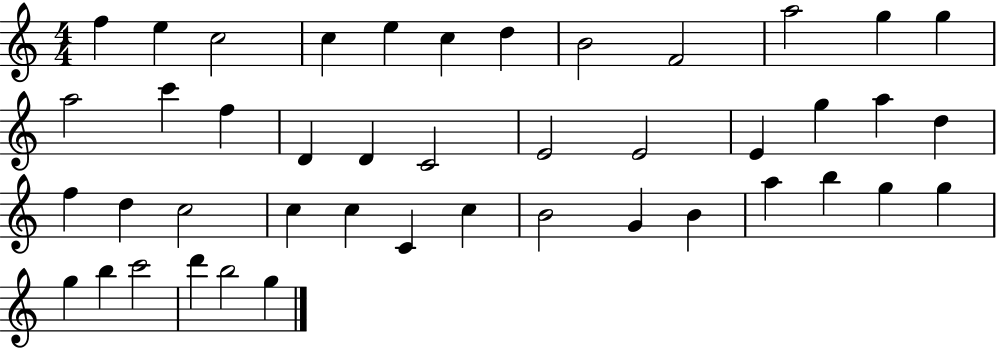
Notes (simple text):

F5/q E5/q C5/h C5/q E5/q C5/q D5/q B4/h F4/h A5/h G5/q G5/q A5/h C6/q F5/q D4/q D4/q C4/h E4/h E4/h E4/q G5/q A5/q D5/q F5/q D5/q C5/h C5/q C5/q C4/q C5/q B4/h G4/q B4/q A5/q B5/q G5/q G5/q G5/q B5/q C6/h D6/q B5/h G5/q